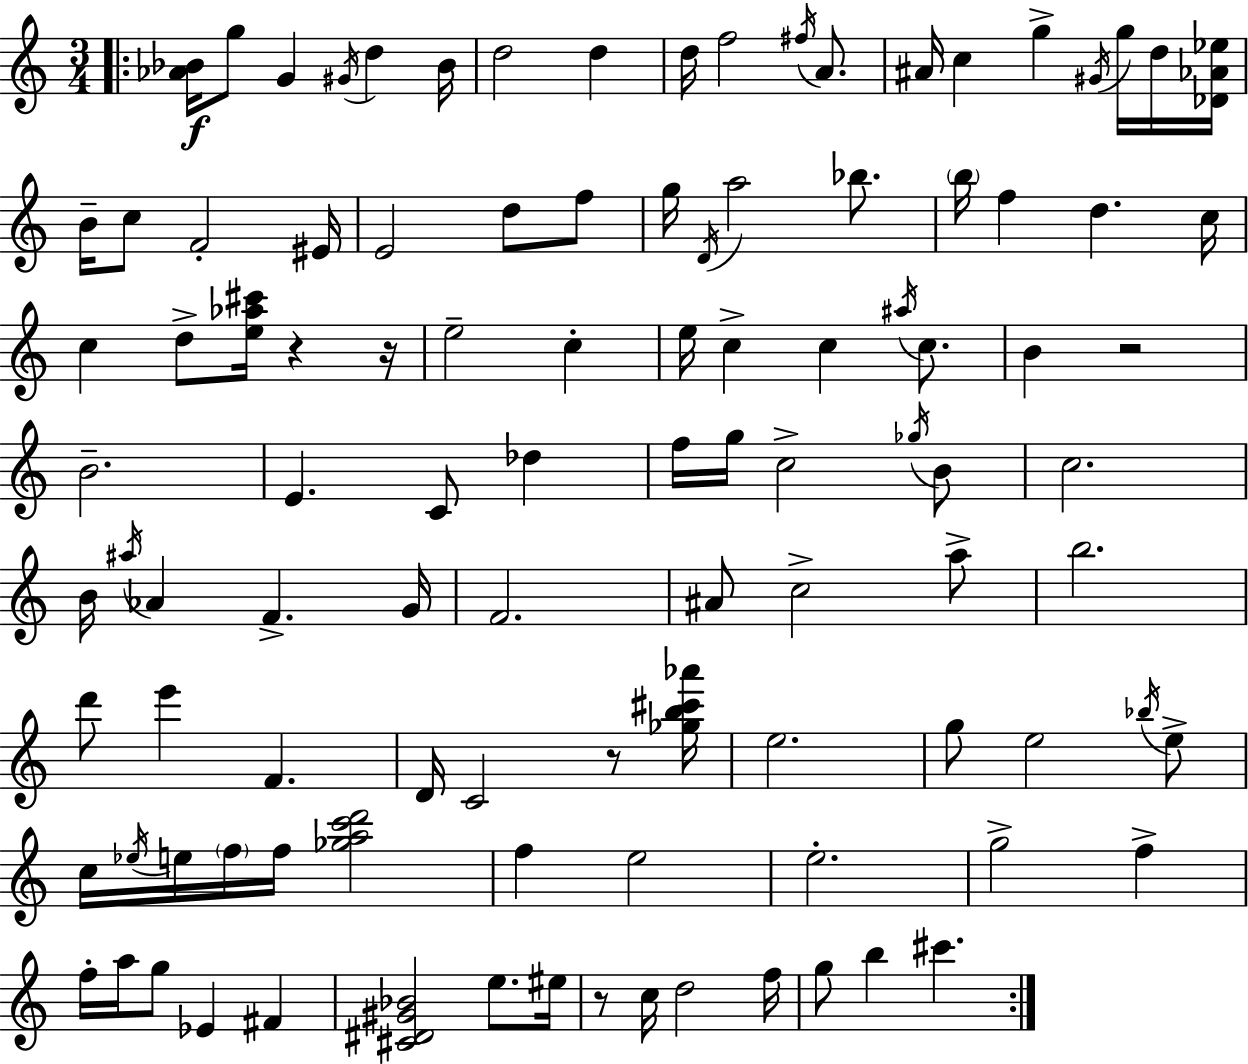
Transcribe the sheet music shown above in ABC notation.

X:1
T:
M:3/4
L:1/8
K:C
|: !f![_A_B]/2 g G2 {/^G/2} d2 _B/2 | d4 d2 | d/2 f4 {/^f/2} A3/2 | ^A/2 c2 !accent!g2 {/^G/2} =g/2 d/2 [_D_A_e]/2 |
!tenuto!B/2 c .F4 ^E/2 | E4 d f | g/2 {/D/2} a4 _b3/2 | b/2 f2 d3 c/2 |
c2 !accent!d [e_a^c']/2 z2 z/2 | !tenuto!e4 .c2 | e/2 !accent!c2 c2 {/^a/2} c3/2 | B2 z4 |
!tenuto!B6 | E3 C _d2 | f/2 g/2 !accent!c4 {/_g/2} B | c6 |
B/2 {/^a/2} _A2 !accent!F3 G/2 | F6 | ^A !accent!c4 !accent!=a | b6 |
d' e'2 F3 | D/2 C4 z [_gb^c'_a']/2 | e6 | g e4 {/_b/2} !accent!e |
c/2 {/_e/2} =e/2 f/2 f/2 [_gac'd']4 | f2 e4 | .e6 | !accent!g4 !accent!f2 |
.f/2 a/2 g _E2 ^F2 | [^C^D^G_B]4 e3/2 ^e/2 | z c/2 d4 f/2 | g b2 ^c'3 :|